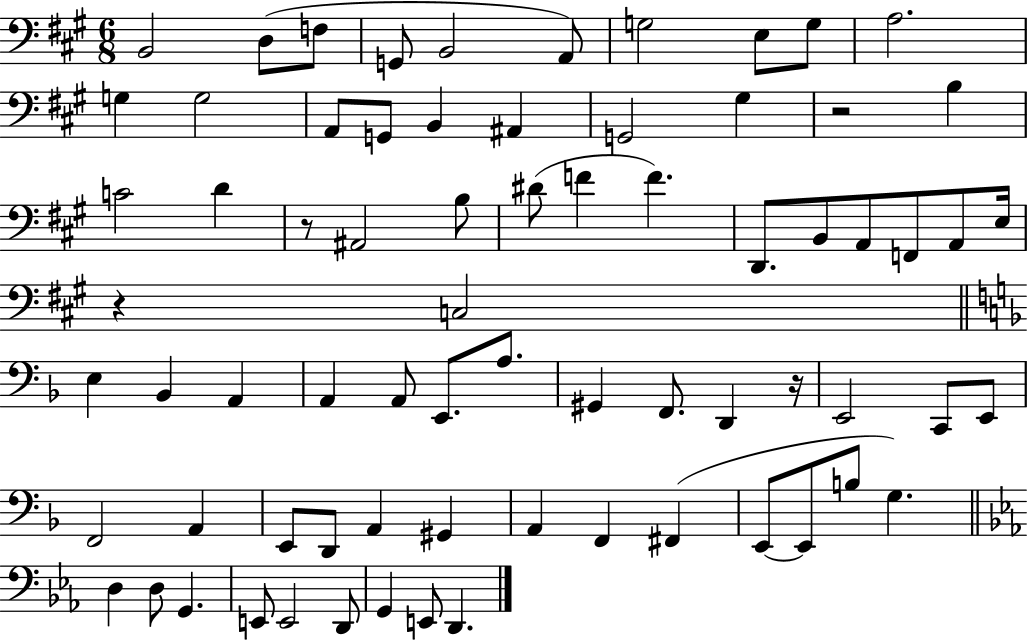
X:1
T:
M:6/8
L:1/8
K:A clef=bass
B,,4 (D, =F, | =G,, B,,4 A,,) | =G,4 E, =G, | A,6 |
=G,2 =G,4 | A,, =G,, B,,2 ^A,,2 | =G,,4 ^G,2 | z4 B,2 |
=C4 D2 | z ^A,,4 B, | (^D =F2 =F3) | D,,3/2 B,, A,, =F,, A,, E,/2 |
z2 =C,4 ||
K:Dm clef=bass
E,2 B,,2 A,,2 | A,,2 A,, E,,3/2 A,3/2 | ^G,,2 F,,3/2 D,,2 z/2 | E,,4 C,, E,, |
F,,4 A,,2 | E,, D,, A,,2 ^G,,2 | A,,2 F,,2 (^F,,2 | E,,- E,, =B, G,3) ||
K:Eb clef=bass
D,2 D, G,,3 | =E,, =E,,4 D,, | G,,2 =E,, D,,3 |]